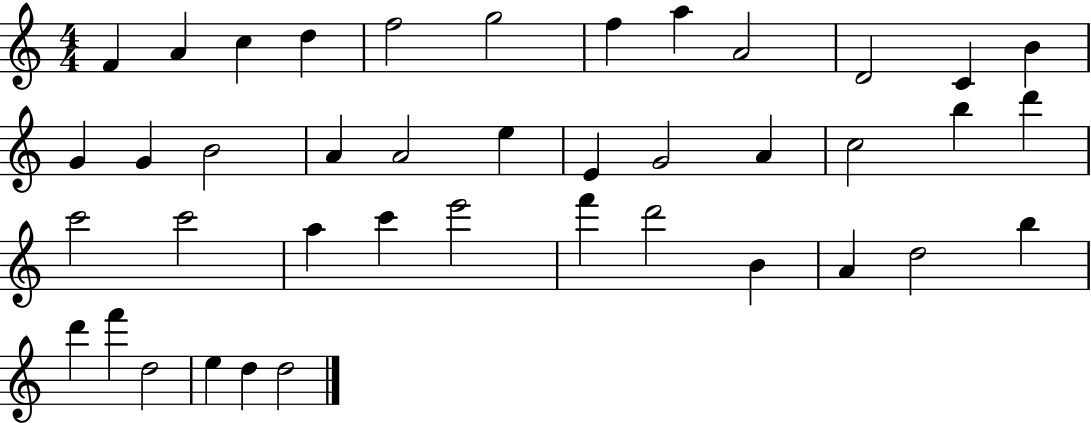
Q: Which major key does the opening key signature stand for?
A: C major